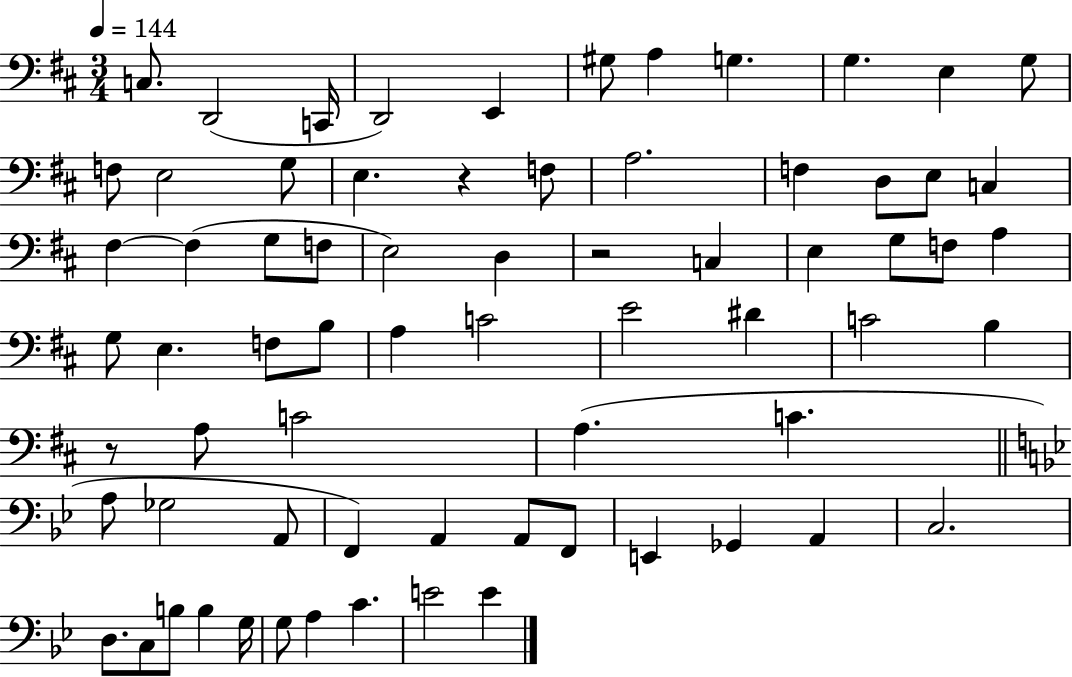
C3/e. D2/h C2/s D2/h E2/q G#3/e A3/q G3/q. G3/q. E3/q G3/e F3/e E3/h G3/e E3/q. R/q F3/e A3/h. F3/q D3/e E3/e C3/q F#3/q F#3/q G3/e F3/e E3/h D3/q R/h C3/q E3/q G3/e F3/e A3/q G3/e E3/q. F3/e B3/e A3/q C4/h E4/h D#4/q C4/h B3/q R/e A3/e C4/h A3/q. C4/q. A3/e Gb3/h A2/e F2/q A2/q A2/e F2/e E2/q Gb2/q A2/q C3/h. D3/e. C3/e B3/e B3/q G3/s G3/e A3/q C4/q. E4/h E4/q